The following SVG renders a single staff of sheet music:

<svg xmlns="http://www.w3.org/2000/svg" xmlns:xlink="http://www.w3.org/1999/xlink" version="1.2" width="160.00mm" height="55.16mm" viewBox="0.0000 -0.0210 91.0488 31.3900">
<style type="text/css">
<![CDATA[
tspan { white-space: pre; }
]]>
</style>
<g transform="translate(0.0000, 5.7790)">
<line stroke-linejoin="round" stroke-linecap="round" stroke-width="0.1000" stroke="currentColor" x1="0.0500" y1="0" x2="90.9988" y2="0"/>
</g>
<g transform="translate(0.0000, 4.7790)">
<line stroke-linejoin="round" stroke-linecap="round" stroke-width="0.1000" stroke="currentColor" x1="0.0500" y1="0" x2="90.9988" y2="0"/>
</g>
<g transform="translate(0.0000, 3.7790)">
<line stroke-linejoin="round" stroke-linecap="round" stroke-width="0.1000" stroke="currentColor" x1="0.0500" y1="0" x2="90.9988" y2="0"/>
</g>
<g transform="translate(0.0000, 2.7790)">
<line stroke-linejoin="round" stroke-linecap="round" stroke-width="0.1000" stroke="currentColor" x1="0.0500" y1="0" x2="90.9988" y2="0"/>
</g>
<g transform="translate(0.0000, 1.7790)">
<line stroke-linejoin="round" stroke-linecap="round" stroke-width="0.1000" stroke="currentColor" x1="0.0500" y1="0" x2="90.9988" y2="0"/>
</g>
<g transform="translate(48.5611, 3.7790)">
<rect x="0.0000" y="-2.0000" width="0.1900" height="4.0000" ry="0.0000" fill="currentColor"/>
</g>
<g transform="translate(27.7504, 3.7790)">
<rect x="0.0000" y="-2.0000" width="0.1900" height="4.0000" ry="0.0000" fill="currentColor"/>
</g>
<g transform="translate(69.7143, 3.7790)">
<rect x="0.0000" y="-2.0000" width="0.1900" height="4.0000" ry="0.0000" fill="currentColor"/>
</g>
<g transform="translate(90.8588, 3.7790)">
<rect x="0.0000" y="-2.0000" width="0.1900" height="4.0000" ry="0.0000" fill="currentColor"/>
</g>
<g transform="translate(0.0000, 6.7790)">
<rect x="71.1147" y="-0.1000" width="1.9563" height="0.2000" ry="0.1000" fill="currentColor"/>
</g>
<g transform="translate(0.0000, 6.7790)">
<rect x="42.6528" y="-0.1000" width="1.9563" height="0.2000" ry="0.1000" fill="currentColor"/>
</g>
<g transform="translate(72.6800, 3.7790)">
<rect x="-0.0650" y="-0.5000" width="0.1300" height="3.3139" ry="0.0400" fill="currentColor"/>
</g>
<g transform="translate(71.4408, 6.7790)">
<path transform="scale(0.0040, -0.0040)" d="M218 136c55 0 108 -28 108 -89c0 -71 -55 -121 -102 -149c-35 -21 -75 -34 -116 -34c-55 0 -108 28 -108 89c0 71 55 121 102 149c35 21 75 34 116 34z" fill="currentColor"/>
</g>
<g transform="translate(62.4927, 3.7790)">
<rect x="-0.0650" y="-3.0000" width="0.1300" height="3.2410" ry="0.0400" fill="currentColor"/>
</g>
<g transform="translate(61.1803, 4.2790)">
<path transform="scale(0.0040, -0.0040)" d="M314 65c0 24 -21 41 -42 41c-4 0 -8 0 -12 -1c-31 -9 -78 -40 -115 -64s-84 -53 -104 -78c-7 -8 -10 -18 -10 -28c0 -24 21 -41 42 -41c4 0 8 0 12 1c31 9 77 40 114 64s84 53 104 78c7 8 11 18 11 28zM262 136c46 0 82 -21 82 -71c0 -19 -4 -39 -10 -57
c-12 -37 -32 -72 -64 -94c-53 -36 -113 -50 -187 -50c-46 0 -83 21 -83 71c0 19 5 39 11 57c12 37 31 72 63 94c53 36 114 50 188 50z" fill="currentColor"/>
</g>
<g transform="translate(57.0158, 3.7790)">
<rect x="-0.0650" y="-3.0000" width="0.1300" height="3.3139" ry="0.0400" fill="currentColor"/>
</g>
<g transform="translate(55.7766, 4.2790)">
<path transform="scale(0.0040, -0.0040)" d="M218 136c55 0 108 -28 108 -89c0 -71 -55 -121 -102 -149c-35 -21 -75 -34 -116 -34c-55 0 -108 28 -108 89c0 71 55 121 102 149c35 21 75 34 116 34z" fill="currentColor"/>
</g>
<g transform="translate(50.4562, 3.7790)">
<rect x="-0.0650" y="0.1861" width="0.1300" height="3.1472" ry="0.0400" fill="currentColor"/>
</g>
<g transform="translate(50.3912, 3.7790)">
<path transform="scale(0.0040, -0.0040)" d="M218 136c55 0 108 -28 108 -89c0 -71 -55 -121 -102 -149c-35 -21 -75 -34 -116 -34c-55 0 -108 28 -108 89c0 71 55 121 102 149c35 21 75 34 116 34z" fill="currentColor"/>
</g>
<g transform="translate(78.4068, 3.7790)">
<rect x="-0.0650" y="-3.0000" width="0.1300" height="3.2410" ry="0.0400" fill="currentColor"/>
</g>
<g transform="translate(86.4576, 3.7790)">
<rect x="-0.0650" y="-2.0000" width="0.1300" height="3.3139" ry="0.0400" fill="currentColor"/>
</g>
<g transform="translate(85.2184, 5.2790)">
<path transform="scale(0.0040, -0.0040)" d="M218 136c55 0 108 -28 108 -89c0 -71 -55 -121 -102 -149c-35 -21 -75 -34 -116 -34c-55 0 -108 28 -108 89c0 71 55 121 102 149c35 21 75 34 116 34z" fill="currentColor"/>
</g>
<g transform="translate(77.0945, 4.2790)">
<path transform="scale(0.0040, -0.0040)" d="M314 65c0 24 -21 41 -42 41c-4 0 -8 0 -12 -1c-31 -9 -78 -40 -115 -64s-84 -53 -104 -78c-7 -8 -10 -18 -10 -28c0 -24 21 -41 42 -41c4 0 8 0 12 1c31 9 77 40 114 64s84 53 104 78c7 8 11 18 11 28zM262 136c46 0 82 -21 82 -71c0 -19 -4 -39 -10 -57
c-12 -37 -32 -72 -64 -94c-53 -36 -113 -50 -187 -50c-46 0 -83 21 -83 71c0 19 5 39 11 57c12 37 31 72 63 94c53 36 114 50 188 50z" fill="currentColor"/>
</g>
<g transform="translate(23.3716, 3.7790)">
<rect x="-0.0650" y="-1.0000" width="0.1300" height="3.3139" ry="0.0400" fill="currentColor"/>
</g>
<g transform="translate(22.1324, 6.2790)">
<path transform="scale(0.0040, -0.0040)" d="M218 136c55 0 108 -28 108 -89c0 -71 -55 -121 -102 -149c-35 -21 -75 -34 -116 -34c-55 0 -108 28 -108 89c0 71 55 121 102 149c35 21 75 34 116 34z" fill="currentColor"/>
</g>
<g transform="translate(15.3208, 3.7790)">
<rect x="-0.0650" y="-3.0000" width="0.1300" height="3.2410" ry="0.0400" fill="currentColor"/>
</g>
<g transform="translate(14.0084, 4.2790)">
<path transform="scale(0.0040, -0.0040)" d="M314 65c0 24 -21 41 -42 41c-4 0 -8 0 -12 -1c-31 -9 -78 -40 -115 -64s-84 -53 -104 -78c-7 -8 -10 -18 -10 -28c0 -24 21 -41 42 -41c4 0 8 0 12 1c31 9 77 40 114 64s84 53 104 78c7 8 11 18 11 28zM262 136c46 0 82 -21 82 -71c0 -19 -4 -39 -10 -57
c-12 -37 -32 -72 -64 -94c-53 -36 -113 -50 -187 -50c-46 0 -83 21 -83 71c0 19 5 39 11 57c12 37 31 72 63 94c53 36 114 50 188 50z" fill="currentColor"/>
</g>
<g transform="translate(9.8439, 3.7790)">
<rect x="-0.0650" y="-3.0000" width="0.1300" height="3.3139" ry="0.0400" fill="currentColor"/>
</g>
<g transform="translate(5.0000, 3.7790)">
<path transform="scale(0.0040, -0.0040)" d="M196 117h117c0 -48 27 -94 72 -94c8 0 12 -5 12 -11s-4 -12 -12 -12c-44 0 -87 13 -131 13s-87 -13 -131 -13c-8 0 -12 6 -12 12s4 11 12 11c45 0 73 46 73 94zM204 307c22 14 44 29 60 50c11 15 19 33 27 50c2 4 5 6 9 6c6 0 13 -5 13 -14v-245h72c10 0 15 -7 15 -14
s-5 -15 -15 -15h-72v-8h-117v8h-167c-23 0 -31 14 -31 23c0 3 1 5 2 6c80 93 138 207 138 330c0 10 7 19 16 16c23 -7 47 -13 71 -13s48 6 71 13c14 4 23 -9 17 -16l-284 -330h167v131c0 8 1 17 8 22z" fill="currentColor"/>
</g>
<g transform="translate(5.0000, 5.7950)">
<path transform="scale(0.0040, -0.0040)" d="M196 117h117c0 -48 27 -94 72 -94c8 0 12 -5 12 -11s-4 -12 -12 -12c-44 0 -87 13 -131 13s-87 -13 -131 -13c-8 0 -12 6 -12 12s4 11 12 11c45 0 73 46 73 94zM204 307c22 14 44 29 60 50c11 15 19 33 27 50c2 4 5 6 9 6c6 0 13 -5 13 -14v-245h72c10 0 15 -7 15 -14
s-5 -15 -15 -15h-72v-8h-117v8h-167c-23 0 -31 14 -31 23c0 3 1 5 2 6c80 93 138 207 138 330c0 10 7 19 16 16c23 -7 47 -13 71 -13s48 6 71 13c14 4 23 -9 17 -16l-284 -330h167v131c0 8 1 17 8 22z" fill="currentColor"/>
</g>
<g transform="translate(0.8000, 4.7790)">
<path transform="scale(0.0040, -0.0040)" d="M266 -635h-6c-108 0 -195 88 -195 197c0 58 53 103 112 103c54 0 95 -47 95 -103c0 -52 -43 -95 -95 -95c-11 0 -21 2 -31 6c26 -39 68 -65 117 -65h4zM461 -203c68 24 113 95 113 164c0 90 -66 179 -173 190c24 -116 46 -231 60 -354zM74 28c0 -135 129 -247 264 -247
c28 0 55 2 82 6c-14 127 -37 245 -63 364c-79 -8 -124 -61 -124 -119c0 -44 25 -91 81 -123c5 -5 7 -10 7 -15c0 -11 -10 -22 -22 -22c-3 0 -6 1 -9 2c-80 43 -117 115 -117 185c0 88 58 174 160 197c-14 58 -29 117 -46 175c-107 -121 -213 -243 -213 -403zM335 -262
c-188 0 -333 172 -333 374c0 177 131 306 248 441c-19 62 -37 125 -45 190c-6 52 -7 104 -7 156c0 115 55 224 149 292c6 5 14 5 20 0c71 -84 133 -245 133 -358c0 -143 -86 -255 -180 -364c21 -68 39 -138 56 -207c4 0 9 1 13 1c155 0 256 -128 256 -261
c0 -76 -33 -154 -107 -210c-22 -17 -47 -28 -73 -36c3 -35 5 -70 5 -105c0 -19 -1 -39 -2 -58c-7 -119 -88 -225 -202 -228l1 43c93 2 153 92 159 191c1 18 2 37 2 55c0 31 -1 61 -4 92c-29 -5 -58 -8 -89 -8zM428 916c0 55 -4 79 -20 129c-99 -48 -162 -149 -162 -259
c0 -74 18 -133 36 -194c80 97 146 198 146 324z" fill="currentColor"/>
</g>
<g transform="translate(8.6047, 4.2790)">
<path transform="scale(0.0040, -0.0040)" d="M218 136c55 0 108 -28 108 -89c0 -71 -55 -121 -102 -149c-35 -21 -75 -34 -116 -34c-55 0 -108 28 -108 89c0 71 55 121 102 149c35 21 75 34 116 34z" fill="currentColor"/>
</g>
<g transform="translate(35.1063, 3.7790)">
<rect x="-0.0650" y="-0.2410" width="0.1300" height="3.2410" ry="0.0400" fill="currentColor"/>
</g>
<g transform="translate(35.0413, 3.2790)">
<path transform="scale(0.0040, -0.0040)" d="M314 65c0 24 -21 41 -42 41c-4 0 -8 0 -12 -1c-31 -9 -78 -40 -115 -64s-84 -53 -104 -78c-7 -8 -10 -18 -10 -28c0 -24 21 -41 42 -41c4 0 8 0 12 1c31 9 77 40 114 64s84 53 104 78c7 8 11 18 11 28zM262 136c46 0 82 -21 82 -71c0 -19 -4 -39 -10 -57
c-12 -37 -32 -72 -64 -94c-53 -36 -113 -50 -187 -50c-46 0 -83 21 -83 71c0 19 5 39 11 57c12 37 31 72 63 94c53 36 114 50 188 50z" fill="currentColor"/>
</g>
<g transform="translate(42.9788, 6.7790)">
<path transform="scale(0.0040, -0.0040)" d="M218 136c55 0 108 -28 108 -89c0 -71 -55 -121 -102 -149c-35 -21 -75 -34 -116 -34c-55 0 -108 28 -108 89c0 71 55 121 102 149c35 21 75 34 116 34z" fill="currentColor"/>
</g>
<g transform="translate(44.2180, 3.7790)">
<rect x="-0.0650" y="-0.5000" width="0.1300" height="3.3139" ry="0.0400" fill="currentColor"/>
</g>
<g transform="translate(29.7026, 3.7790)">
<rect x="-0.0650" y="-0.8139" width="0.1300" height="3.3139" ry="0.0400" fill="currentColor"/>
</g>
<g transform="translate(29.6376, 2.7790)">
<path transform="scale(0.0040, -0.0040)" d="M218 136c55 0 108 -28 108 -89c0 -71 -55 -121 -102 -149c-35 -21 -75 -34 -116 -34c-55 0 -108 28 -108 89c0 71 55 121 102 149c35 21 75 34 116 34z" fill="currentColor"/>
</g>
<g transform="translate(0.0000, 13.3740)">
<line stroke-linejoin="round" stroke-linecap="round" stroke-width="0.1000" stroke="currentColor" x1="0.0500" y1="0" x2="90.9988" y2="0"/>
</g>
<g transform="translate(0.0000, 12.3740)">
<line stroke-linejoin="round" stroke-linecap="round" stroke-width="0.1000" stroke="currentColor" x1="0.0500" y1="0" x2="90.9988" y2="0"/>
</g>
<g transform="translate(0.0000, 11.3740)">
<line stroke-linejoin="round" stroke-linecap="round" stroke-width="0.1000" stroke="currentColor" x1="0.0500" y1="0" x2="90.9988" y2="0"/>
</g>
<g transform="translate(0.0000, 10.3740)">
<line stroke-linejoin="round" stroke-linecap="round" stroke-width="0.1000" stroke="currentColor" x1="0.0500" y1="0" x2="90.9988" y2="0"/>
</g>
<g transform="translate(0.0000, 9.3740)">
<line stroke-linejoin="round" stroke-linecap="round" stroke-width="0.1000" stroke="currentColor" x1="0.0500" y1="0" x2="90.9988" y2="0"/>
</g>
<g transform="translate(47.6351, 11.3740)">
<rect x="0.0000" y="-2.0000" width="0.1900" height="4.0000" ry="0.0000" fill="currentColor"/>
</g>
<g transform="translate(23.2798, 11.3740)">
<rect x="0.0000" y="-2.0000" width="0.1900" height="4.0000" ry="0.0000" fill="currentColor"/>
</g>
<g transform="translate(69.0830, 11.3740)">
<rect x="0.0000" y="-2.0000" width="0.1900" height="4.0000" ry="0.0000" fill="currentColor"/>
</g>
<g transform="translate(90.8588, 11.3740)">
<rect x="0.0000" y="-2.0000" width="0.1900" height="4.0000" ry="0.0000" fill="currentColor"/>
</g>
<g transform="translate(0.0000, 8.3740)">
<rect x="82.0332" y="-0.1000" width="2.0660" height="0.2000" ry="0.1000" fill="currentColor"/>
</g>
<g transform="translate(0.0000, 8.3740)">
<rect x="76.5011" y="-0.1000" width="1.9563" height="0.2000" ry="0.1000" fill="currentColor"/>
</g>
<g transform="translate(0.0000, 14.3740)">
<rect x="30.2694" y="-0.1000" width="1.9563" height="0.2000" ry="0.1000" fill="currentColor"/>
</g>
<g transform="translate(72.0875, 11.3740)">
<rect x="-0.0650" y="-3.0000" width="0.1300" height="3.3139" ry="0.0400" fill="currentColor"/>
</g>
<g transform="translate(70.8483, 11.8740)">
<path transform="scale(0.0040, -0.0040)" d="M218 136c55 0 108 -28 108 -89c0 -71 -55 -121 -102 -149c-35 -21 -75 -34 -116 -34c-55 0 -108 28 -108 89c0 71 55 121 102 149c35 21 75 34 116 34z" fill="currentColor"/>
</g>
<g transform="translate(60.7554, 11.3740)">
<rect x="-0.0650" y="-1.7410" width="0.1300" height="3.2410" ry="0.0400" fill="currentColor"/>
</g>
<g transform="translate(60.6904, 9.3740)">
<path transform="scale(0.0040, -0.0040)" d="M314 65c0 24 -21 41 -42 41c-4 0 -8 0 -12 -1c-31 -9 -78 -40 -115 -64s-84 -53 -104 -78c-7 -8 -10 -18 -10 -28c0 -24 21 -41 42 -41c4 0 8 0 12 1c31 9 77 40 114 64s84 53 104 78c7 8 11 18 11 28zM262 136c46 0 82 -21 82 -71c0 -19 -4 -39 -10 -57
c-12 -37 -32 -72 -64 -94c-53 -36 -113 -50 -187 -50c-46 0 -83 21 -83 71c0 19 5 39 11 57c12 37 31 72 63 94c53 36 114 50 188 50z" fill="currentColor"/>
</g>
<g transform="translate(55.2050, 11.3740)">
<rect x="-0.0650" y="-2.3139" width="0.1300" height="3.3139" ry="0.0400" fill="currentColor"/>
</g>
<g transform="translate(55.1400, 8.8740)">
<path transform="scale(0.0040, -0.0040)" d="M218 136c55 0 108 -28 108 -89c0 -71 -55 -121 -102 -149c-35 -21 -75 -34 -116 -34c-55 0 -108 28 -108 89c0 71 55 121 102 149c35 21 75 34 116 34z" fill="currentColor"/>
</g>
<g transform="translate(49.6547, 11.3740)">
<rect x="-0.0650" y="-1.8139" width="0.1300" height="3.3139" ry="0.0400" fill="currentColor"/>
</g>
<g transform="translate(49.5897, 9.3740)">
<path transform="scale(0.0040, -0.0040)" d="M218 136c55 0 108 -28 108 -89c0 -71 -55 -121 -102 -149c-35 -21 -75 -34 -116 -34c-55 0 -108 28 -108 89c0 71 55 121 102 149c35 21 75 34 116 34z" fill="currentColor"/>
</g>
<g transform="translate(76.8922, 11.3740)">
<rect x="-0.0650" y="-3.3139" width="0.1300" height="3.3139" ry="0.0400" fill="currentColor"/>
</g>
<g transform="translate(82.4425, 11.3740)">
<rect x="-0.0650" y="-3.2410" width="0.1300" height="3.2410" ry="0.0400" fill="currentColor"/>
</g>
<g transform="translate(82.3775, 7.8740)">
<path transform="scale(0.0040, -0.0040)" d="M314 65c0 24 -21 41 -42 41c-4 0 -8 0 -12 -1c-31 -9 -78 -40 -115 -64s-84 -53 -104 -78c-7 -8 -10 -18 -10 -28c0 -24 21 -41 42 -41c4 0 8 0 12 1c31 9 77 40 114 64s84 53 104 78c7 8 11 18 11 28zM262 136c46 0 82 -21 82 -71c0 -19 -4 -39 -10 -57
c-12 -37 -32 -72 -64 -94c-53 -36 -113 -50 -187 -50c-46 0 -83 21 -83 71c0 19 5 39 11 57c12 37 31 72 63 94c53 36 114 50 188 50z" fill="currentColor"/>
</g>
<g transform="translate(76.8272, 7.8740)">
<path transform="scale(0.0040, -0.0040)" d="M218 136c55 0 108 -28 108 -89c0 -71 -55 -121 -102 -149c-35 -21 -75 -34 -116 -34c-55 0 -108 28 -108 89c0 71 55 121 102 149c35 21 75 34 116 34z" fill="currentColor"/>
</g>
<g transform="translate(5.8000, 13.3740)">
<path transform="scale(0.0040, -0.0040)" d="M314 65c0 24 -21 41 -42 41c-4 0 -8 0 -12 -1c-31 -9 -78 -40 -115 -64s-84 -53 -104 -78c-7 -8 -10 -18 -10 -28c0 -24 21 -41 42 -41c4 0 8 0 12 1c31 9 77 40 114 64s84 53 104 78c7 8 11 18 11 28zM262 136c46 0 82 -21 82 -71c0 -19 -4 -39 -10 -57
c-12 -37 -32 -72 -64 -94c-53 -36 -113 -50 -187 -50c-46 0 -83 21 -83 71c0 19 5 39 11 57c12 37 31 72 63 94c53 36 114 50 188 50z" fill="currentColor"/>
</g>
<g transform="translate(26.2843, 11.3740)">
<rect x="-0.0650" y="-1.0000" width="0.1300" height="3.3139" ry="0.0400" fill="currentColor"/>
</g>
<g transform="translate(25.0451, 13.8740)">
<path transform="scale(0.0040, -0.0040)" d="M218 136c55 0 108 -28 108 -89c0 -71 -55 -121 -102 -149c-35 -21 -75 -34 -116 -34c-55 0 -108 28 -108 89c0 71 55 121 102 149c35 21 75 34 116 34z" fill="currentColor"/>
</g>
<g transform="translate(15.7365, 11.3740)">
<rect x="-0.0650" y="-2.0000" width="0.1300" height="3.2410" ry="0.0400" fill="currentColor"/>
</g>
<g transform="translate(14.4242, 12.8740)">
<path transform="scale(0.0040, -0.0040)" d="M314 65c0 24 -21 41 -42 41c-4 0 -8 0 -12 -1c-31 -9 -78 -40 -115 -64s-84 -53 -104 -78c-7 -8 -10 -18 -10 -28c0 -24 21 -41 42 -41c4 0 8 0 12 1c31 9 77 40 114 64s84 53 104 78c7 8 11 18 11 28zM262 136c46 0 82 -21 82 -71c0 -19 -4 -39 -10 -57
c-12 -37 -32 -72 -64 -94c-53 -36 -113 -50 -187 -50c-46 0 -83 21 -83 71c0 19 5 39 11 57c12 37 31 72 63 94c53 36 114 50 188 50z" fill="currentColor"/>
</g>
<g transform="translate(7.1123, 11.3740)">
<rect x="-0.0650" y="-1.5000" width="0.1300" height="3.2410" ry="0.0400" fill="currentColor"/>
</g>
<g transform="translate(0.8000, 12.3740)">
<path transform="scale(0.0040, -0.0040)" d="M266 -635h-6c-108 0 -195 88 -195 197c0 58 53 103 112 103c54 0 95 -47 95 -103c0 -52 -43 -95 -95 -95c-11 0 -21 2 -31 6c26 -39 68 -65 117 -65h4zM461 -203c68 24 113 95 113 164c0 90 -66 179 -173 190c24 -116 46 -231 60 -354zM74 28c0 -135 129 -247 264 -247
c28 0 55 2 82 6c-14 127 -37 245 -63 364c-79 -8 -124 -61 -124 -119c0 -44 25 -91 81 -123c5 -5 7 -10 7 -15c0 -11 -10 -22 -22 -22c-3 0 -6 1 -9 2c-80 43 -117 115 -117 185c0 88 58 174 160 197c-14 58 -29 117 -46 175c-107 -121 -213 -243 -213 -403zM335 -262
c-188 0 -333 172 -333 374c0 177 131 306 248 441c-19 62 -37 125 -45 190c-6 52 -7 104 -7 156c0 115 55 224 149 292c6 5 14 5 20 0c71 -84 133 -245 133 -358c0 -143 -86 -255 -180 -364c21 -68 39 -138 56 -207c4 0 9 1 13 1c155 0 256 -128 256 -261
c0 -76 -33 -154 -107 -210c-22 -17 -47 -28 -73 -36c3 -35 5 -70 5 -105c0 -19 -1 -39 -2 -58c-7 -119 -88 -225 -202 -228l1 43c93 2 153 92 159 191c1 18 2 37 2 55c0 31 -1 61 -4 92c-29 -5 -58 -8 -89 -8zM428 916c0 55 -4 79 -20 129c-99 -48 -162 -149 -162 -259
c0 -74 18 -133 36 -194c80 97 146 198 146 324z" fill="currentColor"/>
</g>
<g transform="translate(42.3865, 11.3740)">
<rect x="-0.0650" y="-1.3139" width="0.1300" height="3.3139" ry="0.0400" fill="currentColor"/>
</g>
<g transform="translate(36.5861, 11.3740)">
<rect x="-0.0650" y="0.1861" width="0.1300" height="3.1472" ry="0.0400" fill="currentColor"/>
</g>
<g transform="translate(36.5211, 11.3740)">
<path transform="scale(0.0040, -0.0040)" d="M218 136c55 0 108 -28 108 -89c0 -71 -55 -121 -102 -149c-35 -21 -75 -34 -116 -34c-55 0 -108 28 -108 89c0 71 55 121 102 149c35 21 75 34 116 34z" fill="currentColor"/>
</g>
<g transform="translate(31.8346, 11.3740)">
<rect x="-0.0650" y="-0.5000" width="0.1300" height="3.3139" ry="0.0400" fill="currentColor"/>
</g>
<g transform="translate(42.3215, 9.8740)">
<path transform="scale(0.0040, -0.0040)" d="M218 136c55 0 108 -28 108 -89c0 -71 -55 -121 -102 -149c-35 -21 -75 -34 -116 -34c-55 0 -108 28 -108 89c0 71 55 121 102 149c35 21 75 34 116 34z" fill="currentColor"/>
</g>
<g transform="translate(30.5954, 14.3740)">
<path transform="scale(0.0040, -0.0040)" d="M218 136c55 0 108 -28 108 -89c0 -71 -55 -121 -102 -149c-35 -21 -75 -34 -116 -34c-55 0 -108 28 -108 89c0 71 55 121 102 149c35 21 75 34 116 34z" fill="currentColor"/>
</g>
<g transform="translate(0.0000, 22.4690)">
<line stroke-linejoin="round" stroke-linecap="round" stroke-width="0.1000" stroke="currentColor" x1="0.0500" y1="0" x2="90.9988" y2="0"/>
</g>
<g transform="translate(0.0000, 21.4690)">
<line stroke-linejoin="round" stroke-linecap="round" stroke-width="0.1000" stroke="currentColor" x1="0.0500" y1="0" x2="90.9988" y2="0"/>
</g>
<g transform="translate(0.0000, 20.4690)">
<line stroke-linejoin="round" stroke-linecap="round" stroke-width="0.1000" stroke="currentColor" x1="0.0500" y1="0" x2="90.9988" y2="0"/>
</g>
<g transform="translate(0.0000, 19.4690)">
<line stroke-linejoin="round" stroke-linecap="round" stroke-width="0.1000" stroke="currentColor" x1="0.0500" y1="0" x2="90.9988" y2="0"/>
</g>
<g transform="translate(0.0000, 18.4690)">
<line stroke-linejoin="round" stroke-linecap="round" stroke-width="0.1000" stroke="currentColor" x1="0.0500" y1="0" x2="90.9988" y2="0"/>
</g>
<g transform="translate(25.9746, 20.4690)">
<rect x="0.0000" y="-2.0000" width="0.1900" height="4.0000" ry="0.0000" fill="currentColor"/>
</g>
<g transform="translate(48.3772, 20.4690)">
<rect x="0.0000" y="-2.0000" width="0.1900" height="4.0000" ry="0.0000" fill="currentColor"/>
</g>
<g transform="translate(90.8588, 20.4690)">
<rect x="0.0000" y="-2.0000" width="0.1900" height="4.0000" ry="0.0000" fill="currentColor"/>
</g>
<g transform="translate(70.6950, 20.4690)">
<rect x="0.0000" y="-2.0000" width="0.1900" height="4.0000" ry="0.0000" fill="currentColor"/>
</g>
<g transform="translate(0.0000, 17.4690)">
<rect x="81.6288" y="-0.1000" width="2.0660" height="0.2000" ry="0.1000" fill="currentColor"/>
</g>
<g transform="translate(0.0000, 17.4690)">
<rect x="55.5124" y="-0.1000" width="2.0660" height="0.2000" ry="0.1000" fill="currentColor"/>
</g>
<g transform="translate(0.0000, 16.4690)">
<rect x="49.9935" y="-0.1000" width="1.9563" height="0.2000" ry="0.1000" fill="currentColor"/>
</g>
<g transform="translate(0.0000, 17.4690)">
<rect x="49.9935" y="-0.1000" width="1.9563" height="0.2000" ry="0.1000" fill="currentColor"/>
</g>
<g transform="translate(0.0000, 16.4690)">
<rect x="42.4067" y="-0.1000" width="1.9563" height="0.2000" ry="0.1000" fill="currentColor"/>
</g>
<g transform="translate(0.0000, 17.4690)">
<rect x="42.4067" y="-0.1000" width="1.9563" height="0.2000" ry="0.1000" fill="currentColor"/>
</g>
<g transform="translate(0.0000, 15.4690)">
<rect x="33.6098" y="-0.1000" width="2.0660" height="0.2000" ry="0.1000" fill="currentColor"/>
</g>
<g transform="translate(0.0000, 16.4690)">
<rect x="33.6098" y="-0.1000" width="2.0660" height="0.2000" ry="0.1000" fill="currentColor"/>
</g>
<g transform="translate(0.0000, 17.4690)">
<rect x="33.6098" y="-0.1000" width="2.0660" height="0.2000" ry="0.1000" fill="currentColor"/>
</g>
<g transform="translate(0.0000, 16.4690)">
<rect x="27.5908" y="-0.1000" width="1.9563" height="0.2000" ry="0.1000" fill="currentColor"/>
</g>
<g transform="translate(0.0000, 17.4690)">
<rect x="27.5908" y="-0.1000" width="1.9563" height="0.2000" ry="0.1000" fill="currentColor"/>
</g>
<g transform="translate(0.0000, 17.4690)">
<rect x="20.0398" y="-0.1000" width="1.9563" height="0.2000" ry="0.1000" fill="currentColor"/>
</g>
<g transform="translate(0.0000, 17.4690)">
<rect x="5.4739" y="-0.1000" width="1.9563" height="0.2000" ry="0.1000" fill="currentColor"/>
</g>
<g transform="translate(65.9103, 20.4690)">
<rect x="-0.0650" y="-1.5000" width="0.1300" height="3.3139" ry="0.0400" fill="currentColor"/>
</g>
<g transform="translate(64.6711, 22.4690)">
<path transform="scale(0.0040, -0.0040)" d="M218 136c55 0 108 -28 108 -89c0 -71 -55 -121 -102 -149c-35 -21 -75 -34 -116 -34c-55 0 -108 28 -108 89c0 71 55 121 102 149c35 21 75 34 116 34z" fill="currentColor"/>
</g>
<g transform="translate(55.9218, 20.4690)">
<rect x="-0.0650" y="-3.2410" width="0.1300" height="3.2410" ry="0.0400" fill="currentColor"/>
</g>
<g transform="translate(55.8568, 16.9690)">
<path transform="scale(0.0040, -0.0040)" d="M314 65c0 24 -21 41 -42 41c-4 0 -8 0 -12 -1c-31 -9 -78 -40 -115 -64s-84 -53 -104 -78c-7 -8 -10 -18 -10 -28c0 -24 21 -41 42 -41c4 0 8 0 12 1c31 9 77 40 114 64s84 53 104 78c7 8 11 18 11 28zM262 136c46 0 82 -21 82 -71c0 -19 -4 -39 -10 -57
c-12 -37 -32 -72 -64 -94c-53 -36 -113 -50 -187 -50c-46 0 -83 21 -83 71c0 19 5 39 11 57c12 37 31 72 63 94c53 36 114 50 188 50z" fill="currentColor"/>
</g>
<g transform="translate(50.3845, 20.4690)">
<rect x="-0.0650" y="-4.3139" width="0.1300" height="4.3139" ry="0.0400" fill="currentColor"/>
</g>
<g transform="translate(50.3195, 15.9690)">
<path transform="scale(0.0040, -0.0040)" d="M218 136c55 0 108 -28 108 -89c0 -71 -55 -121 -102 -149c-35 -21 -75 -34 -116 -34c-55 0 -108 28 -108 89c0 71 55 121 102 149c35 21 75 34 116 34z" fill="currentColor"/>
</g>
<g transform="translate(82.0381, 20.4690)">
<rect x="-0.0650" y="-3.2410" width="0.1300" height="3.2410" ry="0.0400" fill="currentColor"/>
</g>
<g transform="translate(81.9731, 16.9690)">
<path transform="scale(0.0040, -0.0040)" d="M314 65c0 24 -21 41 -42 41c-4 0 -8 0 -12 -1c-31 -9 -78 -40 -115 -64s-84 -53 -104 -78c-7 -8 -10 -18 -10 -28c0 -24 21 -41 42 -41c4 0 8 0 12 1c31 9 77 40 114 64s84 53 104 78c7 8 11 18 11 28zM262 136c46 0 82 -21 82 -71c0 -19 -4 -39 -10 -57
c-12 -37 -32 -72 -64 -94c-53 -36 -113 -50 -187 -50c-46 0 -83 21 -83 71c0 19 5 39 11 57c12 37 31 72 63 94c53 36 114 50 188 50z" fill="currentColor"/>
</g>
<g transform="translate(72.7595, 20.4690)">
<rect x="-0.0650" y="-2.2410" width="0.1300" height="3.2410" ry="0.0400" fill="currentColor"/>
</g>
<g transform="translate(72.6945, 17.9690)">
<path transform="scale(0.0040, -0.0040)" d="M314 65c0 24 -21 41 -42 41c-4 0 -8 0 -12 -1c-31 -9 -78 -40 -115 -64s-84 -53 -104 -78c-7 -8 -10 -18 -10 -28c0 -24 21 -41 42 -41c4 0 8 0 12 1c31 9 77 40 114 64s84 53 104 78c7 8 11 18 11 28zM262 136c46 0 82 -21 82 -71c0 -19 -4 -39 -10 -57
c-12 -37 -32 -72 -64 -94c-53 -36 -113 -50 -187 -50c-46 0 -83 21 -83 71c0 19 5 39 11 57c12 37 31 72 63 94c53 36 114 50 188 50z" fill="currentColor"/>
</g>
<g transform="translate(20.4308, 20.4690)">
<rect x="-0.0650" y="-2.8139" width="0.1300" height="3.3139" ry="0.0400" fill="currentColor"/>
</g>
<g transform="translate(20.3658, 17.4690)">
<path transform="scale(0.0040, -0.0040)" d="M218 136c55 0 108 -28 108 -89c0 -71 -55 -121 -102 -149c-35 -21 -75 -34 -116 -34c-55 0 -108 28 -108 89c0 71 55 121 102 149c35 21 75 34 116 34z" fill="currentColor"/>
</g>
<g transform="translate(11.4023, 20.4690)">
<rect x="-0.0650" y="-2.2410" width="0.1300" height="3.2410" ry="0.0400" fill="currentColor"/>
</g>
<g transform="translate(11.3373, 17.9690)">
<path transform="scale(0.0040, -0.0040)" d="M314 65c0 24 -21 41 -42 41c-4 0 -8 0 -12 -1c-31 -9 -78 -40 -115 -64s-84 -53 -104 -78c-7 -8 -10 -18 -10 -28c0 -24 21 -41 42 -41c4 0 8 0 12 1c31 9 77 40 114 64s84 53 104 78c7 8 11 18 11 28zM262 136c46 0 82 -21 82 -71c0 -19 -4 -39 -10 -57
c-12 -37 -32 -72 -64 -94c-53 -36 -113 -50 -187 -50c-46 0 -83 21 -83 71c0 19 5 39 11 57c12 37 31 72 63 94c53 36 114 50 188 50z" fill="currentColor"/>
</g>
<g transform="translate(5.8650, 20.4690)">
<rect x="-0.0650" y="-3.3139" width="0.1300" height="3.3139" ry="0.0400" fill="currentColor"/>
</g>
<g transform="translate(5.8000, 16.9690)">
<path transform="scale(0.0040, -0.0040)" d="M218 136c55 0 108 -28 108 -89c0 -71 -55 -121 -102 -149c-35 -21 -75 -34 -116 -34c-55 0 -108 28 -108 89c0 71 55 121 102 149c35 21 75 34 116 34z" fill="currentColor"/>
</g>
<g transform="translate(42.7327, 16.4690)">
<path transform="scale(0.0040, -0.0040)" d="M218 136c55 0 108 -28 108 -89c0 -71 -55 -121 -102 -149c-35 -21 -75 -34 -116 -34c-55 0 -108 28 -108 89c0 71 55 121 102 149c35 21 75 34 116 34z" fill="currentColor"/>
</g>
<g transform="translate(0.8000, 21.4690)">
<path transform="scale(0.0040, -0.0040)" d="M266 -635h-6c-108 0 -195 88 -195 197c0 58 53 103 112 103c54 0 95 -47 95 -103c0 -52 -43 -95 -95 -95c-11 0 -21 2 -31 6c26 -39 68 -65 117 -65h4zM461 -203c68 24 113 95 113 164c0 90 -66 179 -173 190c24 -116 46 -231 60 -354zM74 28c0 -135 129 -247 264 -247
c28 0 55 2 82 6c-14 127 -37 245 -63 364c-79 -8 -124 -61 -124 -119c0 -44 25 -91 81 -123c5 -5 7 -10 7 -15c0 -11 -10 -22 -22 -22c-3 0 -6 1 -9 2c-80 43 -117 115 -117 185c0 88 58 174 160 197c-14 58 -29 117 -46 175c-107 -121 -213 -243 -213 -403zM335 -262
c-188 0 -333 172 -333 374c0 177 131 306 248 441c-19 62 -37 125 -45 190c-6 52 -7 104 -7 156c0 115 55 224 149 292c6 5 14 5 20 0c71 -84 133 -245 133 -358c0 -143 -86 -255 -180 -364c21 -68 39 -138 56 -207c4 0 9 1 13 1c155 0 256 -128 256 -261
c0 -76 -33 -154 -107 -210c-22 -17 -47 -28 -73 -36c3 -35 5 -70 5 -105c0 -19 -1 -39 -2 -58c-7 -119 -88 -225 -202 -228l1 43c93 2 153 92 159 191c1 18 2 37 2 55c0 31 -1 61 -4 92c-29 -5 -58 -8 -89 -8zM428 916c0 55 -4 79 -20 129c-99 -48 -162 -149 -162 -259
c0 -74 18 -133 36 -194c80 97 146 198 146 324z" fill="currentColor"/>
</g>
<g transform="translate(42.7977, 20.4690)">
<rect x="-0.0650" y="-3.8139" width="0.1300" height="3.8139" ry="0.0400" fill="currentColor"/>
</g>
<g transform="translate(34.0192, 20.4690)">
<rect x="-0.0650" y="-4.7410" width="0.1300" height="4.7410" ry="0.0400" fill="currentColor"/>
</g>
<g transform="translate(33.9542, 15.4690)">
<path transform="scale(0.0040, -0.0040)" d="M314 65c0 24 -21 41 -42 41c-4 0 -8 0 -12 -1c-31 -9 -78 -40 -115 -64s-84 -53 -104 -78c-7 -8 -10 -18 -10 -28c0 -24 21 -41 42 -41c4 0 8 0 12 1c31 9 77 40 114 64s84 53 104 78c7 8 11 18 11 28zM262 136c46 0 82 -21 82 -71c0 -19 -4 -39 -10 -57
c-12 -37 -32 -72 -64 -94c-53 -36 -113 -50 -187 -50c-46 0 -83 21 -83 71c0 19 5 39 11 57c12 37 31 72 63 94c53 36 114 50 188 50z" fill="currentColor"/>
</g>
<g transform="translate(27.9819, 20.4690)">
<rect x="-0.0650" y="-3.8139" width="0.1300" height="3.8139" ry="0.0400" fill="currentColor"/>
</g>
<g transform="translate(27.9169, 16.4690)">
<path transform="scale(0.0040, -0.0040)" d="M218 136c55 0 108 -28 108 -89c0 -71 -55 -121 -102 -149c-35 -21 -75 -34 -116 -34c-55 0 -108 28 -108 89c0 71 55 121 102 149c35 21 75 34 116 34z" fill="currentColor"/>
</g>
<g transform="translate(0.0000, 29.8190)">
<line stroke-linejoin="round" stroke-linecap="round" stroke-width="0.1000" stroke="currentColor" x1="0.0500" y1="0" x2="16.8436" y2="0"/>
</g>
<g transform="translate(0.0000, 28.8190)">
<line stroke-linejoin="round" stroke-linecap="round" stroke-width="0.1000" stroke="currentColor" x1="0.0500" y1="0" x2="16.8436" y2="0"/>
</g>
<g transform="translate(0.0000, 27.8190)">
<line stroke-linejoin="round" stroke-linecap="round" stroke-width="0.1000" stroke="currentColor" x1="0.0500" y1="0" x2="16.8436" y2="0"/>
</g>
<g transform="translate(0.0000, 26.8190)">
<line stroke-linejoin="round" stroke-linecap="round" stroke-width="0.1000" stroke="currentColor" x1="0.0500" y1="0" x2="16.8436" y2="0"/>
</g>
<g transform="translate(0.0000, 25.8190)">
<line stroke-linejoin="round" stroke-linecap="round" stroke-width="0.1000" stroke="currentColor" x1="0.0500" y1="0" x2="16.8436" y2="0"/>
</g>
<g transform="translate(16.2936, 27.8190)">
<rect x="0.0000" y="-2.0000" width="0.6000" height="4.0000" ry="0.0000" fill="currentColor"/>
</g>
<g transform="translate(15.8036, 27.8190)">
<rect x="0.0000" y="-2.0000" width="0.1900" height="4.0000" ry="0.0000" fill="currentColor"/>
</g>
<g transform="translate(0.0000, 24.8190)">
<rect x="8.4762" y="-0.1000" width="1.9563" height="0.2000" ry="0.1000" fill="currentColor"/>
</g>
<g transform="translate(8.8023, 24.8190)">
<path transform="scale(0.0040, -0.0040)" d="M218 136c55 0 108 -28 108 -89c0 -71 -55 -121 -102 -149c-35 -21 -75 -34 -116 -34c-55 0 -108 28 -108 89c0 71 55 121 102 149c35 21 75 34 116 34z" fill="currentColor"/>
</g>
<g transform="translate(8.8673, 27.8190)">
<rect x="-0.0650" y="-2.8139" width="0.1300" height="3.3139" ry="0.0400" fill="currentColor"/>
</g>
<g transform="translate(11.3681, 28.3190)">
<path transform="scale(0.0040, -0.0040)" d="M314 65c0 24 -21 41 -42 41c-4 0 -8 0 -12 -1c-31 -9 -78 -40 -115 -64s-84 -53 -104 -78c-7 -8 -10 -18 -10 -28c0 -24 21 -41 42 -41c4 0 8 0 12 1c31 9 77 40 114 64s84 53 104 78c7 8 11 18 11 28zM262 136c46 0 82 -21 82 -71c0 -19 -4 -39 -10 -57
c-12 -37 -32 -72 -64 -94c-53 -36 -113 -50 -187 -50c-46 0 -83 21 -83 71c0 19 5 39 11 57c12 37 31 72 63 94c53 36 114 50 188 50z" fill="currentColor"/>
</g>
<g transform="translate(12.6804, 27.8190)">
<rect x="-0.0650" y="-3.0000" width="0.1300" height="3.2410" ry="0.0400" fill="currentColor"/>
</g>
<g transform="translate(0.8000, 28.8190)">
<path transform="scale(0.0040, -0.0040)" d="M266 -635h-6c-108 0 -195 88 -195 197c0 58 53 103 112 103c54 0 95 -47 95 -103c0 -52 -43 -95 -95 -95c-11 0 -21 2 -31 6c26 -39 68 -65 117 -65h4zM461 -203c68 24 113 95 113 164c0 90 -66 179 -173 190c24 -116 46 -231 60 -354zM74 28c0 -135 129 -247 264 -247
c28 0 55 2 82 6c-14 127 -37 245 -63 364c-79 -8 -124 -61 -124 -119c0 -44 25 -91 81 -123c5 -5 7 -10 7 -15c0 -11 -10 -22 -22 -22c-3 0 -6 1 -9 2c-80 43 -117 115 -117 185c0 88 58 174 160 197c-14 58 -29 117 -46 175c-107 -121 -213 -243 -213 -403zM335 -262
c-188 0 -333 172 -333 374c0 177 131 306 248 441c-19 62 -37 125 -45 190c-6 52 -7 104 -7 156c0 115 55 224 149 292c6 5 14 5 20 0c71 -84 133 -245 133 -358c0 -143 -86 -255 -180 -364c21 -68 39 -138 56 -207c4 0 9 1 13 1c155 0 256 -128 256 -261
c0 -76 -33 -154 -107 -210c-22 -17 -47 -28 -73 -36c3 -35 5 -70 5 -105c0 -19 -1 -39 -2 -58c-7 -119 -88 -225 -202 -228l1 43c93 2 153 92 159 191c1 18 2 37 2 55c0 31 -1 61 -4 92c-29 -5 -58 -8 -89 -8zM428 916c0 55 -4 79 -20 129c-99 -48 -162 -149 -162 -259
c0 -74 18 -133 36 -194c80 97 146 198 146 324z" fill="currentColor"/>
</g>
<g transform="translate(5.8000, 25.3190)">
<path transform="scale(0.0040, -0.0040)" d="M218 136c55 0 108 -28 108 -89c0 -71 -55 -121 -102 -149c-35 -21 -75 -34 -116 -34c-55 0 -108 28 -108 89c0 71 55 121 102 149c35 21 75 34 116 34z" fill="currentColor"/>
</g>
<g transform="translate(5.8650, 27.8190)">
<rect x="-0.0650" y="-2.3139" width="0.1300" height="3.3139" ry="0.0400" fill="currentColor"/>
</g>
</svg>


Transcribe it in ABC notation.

X:1
T:
M:4/4
L:1/8
K:C
A2 A4 D2 | d2 c4 C2 | B2 A2 A4 | C2 A4 F2 |
E4 F4 | D2 C2 B2 e2 | f2 g2 f4 | A2 b2 b4 |
b2 g4 a2 | c'2 e'4 c'2 | d'2 b4 E2 | g4 b4 |
g2 a2 A4 |]